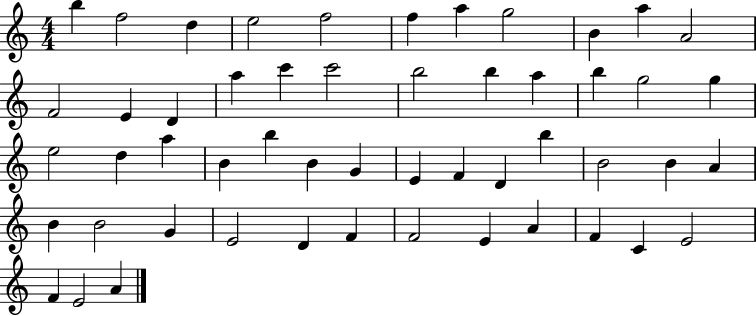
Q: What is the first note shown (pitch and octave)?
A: B5